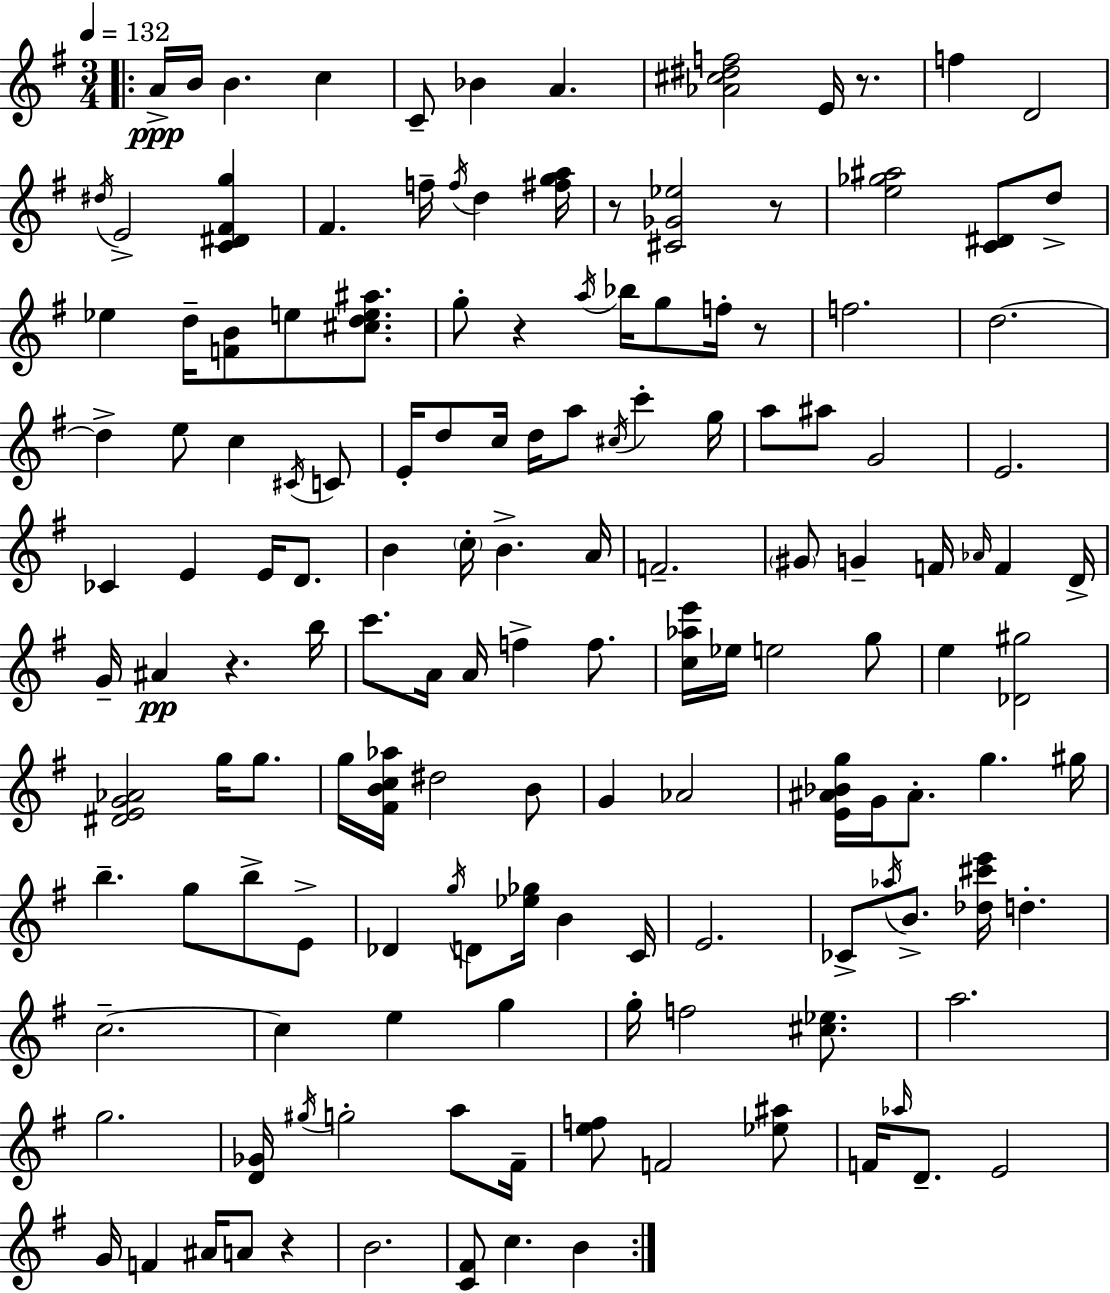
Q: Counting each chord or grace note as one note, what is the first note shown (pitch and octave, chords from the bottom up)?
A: A4